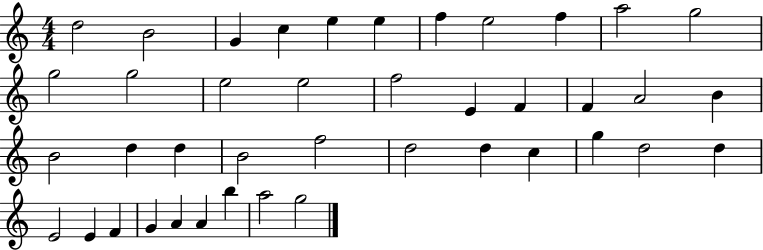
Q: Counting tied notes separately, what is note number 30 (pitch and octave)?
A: G5